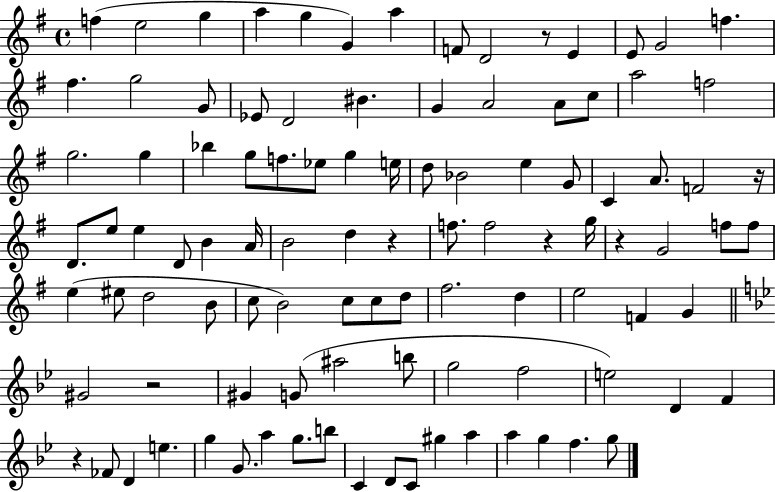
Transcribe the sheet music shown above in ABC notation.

X:1
T:
M:C
L:1/8
K:G
(=f2 e4 g2 | a2 g2 G2) a2 | =F D4 z E2 | E G4 =f3 |
f3 g4 G | _E D4 ^B3 | G2 A4 A c | a4 =f4 |
g6 g2 | _b2 g =f3/2 _e g2 =e/2 | d _B4 e2 G | C2 A3/2 =F4 z/2 |
D3/2 e e2 D B2 A/2 | B4 d2 z2 | =f3/2 =f4 z2 g/2 | z2 G4 =f =f |
(e2 ^e d4 B | c B4) c c d | f6 d2 | e4 =F2 G2 ||
K:Gm
^G4 z4 | ^G2 (=G ^a4 =b | g4 f4 | =e4) D2 F2 |
z2 _F D2 =e3 | g2 G3/2 a2 g3/2 =b | C2 D C ^g2 a2 | a2 g2 f3 g |]